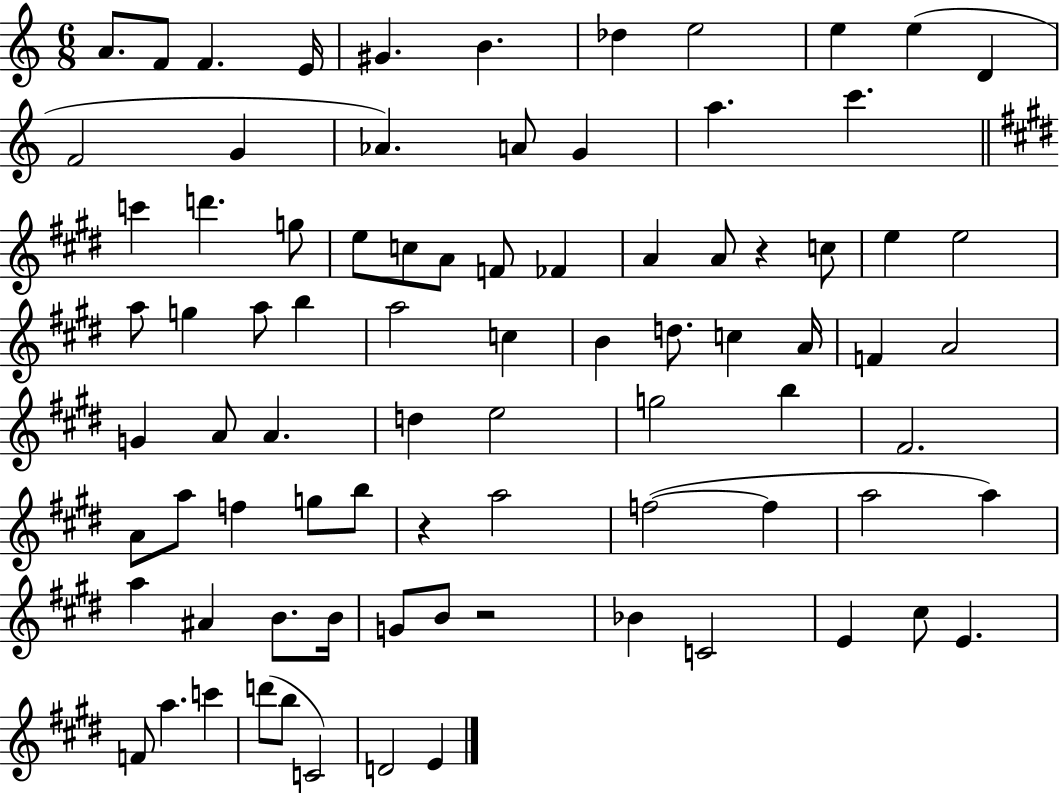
X:1
T:
M:6/8
L:1/8
K:C
A3/2 F F3 E/2 | ^G3 B3 | _d2 e4 | e2 (e2 D2 |
F4 G2 | _A3) =A G2 | a3 c'3 ||
K:E
=c'2 =d'3 =g | e =c A =F _F2 | A2 A z2 =c | e2 e4 |
a =g2 a b2 | a4 =c2 | B2 =d3/2 =c2 A/2 | =F2 A4 |
=G2 A A3 | =d2 e4 | =g4 b2 | F6 |
A a =f2 =g b | z2 a4 | (=f4- =f2 | a4 a2) |
a2 ^A2 B3/2 B/2 | =G B z4 | _B2 =C4 | E2 c E3 |
=F a3 =c'2 | (=d' b =C4) | =D4 E2 |]